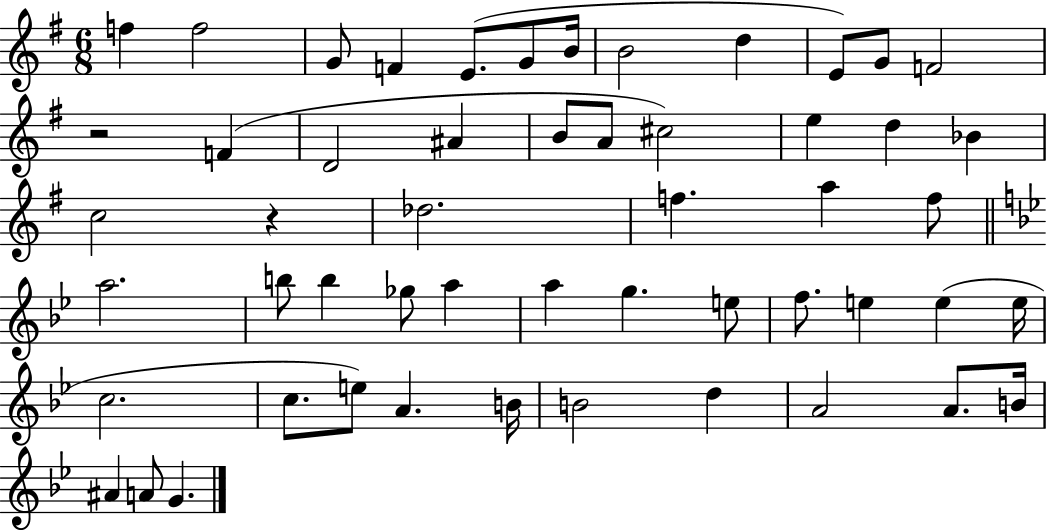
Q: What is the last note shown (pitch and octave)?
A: G4